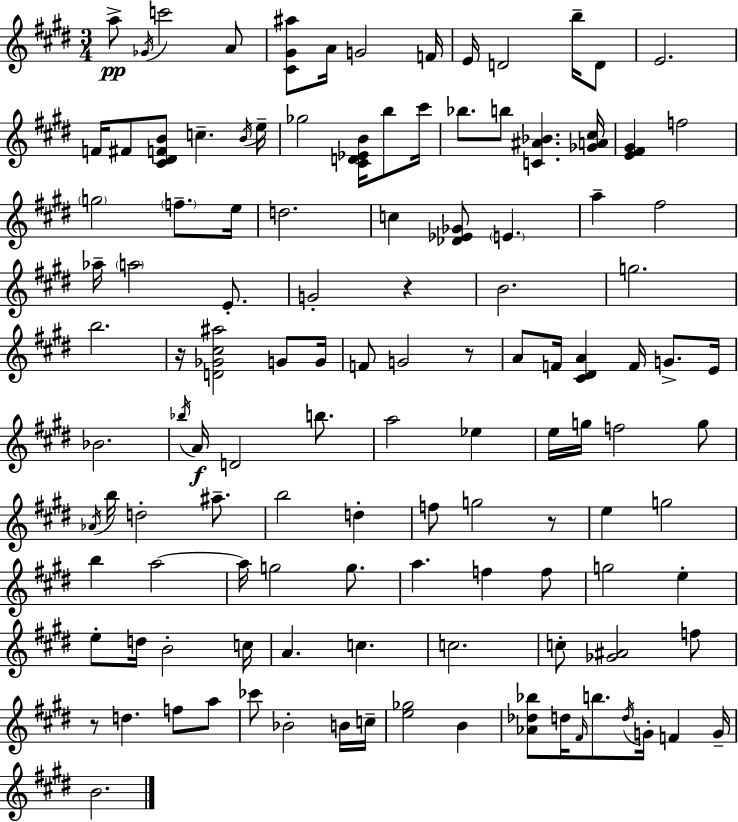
A5/e {Gb4/s} C6/h A4/e [C#4,G#4,A#5]/e A4/s G4/h F4/s E4/s D4/h B5/s D4/e E4/h. F4/s F#4/e [C#4,D#4,F4,B4]/e C5/q. {B4/s} E5/s Gb5/h [C#4,D4,Eb4,B4]/s B5/e C#6/s Bb5/e. B5/e [C4,A#4,Bb4]/q. [Gb4,A4,C#5]/s [E4,F#4,G#4]/q F5/h G5/h F5/e. E5/s D5/h. C5/q [Db4,Eb4,Gb4]/e E4/q. A5/q F#5/h Ab5/s A5/h E4/e. G4/h R/q B4/h. G5/h. B5/h. R/s [D4,Gb4,C#5,A#5]/h G4/e G4/s F4/e G4/h R/e A4/e F4/s [C#4,D#4,A4]/q F4/s G4/e. E4/s Bb4/h. {Bb5/s} A4/s D4/h B5/e. A5/h Eb5/q E5/s G5/s F5/h G5/e {Ab4/s} B5/s D5/h A#5/e. B5/h D5/q F5/e G5/h R/e E5/q G5/h B5/q A5/h A5/s G5/h G5/e. A5/q. F5/q F5/e G5/h E5/q E5/e D5/s B4/h C5/s A4/q. C5/q. C5/h. C5/e [Gb4,A#4]/h F5/e R/e D5/q. F5/e A5/e Cb6/e Bb4/h B4/s C5/s [E5,Gb5]/h B4/q [Ab4,Db5,Bb5]/e D5/s {F#4/s} B5/e. {D5/s} G4/s F4/q G4/s B4/h.